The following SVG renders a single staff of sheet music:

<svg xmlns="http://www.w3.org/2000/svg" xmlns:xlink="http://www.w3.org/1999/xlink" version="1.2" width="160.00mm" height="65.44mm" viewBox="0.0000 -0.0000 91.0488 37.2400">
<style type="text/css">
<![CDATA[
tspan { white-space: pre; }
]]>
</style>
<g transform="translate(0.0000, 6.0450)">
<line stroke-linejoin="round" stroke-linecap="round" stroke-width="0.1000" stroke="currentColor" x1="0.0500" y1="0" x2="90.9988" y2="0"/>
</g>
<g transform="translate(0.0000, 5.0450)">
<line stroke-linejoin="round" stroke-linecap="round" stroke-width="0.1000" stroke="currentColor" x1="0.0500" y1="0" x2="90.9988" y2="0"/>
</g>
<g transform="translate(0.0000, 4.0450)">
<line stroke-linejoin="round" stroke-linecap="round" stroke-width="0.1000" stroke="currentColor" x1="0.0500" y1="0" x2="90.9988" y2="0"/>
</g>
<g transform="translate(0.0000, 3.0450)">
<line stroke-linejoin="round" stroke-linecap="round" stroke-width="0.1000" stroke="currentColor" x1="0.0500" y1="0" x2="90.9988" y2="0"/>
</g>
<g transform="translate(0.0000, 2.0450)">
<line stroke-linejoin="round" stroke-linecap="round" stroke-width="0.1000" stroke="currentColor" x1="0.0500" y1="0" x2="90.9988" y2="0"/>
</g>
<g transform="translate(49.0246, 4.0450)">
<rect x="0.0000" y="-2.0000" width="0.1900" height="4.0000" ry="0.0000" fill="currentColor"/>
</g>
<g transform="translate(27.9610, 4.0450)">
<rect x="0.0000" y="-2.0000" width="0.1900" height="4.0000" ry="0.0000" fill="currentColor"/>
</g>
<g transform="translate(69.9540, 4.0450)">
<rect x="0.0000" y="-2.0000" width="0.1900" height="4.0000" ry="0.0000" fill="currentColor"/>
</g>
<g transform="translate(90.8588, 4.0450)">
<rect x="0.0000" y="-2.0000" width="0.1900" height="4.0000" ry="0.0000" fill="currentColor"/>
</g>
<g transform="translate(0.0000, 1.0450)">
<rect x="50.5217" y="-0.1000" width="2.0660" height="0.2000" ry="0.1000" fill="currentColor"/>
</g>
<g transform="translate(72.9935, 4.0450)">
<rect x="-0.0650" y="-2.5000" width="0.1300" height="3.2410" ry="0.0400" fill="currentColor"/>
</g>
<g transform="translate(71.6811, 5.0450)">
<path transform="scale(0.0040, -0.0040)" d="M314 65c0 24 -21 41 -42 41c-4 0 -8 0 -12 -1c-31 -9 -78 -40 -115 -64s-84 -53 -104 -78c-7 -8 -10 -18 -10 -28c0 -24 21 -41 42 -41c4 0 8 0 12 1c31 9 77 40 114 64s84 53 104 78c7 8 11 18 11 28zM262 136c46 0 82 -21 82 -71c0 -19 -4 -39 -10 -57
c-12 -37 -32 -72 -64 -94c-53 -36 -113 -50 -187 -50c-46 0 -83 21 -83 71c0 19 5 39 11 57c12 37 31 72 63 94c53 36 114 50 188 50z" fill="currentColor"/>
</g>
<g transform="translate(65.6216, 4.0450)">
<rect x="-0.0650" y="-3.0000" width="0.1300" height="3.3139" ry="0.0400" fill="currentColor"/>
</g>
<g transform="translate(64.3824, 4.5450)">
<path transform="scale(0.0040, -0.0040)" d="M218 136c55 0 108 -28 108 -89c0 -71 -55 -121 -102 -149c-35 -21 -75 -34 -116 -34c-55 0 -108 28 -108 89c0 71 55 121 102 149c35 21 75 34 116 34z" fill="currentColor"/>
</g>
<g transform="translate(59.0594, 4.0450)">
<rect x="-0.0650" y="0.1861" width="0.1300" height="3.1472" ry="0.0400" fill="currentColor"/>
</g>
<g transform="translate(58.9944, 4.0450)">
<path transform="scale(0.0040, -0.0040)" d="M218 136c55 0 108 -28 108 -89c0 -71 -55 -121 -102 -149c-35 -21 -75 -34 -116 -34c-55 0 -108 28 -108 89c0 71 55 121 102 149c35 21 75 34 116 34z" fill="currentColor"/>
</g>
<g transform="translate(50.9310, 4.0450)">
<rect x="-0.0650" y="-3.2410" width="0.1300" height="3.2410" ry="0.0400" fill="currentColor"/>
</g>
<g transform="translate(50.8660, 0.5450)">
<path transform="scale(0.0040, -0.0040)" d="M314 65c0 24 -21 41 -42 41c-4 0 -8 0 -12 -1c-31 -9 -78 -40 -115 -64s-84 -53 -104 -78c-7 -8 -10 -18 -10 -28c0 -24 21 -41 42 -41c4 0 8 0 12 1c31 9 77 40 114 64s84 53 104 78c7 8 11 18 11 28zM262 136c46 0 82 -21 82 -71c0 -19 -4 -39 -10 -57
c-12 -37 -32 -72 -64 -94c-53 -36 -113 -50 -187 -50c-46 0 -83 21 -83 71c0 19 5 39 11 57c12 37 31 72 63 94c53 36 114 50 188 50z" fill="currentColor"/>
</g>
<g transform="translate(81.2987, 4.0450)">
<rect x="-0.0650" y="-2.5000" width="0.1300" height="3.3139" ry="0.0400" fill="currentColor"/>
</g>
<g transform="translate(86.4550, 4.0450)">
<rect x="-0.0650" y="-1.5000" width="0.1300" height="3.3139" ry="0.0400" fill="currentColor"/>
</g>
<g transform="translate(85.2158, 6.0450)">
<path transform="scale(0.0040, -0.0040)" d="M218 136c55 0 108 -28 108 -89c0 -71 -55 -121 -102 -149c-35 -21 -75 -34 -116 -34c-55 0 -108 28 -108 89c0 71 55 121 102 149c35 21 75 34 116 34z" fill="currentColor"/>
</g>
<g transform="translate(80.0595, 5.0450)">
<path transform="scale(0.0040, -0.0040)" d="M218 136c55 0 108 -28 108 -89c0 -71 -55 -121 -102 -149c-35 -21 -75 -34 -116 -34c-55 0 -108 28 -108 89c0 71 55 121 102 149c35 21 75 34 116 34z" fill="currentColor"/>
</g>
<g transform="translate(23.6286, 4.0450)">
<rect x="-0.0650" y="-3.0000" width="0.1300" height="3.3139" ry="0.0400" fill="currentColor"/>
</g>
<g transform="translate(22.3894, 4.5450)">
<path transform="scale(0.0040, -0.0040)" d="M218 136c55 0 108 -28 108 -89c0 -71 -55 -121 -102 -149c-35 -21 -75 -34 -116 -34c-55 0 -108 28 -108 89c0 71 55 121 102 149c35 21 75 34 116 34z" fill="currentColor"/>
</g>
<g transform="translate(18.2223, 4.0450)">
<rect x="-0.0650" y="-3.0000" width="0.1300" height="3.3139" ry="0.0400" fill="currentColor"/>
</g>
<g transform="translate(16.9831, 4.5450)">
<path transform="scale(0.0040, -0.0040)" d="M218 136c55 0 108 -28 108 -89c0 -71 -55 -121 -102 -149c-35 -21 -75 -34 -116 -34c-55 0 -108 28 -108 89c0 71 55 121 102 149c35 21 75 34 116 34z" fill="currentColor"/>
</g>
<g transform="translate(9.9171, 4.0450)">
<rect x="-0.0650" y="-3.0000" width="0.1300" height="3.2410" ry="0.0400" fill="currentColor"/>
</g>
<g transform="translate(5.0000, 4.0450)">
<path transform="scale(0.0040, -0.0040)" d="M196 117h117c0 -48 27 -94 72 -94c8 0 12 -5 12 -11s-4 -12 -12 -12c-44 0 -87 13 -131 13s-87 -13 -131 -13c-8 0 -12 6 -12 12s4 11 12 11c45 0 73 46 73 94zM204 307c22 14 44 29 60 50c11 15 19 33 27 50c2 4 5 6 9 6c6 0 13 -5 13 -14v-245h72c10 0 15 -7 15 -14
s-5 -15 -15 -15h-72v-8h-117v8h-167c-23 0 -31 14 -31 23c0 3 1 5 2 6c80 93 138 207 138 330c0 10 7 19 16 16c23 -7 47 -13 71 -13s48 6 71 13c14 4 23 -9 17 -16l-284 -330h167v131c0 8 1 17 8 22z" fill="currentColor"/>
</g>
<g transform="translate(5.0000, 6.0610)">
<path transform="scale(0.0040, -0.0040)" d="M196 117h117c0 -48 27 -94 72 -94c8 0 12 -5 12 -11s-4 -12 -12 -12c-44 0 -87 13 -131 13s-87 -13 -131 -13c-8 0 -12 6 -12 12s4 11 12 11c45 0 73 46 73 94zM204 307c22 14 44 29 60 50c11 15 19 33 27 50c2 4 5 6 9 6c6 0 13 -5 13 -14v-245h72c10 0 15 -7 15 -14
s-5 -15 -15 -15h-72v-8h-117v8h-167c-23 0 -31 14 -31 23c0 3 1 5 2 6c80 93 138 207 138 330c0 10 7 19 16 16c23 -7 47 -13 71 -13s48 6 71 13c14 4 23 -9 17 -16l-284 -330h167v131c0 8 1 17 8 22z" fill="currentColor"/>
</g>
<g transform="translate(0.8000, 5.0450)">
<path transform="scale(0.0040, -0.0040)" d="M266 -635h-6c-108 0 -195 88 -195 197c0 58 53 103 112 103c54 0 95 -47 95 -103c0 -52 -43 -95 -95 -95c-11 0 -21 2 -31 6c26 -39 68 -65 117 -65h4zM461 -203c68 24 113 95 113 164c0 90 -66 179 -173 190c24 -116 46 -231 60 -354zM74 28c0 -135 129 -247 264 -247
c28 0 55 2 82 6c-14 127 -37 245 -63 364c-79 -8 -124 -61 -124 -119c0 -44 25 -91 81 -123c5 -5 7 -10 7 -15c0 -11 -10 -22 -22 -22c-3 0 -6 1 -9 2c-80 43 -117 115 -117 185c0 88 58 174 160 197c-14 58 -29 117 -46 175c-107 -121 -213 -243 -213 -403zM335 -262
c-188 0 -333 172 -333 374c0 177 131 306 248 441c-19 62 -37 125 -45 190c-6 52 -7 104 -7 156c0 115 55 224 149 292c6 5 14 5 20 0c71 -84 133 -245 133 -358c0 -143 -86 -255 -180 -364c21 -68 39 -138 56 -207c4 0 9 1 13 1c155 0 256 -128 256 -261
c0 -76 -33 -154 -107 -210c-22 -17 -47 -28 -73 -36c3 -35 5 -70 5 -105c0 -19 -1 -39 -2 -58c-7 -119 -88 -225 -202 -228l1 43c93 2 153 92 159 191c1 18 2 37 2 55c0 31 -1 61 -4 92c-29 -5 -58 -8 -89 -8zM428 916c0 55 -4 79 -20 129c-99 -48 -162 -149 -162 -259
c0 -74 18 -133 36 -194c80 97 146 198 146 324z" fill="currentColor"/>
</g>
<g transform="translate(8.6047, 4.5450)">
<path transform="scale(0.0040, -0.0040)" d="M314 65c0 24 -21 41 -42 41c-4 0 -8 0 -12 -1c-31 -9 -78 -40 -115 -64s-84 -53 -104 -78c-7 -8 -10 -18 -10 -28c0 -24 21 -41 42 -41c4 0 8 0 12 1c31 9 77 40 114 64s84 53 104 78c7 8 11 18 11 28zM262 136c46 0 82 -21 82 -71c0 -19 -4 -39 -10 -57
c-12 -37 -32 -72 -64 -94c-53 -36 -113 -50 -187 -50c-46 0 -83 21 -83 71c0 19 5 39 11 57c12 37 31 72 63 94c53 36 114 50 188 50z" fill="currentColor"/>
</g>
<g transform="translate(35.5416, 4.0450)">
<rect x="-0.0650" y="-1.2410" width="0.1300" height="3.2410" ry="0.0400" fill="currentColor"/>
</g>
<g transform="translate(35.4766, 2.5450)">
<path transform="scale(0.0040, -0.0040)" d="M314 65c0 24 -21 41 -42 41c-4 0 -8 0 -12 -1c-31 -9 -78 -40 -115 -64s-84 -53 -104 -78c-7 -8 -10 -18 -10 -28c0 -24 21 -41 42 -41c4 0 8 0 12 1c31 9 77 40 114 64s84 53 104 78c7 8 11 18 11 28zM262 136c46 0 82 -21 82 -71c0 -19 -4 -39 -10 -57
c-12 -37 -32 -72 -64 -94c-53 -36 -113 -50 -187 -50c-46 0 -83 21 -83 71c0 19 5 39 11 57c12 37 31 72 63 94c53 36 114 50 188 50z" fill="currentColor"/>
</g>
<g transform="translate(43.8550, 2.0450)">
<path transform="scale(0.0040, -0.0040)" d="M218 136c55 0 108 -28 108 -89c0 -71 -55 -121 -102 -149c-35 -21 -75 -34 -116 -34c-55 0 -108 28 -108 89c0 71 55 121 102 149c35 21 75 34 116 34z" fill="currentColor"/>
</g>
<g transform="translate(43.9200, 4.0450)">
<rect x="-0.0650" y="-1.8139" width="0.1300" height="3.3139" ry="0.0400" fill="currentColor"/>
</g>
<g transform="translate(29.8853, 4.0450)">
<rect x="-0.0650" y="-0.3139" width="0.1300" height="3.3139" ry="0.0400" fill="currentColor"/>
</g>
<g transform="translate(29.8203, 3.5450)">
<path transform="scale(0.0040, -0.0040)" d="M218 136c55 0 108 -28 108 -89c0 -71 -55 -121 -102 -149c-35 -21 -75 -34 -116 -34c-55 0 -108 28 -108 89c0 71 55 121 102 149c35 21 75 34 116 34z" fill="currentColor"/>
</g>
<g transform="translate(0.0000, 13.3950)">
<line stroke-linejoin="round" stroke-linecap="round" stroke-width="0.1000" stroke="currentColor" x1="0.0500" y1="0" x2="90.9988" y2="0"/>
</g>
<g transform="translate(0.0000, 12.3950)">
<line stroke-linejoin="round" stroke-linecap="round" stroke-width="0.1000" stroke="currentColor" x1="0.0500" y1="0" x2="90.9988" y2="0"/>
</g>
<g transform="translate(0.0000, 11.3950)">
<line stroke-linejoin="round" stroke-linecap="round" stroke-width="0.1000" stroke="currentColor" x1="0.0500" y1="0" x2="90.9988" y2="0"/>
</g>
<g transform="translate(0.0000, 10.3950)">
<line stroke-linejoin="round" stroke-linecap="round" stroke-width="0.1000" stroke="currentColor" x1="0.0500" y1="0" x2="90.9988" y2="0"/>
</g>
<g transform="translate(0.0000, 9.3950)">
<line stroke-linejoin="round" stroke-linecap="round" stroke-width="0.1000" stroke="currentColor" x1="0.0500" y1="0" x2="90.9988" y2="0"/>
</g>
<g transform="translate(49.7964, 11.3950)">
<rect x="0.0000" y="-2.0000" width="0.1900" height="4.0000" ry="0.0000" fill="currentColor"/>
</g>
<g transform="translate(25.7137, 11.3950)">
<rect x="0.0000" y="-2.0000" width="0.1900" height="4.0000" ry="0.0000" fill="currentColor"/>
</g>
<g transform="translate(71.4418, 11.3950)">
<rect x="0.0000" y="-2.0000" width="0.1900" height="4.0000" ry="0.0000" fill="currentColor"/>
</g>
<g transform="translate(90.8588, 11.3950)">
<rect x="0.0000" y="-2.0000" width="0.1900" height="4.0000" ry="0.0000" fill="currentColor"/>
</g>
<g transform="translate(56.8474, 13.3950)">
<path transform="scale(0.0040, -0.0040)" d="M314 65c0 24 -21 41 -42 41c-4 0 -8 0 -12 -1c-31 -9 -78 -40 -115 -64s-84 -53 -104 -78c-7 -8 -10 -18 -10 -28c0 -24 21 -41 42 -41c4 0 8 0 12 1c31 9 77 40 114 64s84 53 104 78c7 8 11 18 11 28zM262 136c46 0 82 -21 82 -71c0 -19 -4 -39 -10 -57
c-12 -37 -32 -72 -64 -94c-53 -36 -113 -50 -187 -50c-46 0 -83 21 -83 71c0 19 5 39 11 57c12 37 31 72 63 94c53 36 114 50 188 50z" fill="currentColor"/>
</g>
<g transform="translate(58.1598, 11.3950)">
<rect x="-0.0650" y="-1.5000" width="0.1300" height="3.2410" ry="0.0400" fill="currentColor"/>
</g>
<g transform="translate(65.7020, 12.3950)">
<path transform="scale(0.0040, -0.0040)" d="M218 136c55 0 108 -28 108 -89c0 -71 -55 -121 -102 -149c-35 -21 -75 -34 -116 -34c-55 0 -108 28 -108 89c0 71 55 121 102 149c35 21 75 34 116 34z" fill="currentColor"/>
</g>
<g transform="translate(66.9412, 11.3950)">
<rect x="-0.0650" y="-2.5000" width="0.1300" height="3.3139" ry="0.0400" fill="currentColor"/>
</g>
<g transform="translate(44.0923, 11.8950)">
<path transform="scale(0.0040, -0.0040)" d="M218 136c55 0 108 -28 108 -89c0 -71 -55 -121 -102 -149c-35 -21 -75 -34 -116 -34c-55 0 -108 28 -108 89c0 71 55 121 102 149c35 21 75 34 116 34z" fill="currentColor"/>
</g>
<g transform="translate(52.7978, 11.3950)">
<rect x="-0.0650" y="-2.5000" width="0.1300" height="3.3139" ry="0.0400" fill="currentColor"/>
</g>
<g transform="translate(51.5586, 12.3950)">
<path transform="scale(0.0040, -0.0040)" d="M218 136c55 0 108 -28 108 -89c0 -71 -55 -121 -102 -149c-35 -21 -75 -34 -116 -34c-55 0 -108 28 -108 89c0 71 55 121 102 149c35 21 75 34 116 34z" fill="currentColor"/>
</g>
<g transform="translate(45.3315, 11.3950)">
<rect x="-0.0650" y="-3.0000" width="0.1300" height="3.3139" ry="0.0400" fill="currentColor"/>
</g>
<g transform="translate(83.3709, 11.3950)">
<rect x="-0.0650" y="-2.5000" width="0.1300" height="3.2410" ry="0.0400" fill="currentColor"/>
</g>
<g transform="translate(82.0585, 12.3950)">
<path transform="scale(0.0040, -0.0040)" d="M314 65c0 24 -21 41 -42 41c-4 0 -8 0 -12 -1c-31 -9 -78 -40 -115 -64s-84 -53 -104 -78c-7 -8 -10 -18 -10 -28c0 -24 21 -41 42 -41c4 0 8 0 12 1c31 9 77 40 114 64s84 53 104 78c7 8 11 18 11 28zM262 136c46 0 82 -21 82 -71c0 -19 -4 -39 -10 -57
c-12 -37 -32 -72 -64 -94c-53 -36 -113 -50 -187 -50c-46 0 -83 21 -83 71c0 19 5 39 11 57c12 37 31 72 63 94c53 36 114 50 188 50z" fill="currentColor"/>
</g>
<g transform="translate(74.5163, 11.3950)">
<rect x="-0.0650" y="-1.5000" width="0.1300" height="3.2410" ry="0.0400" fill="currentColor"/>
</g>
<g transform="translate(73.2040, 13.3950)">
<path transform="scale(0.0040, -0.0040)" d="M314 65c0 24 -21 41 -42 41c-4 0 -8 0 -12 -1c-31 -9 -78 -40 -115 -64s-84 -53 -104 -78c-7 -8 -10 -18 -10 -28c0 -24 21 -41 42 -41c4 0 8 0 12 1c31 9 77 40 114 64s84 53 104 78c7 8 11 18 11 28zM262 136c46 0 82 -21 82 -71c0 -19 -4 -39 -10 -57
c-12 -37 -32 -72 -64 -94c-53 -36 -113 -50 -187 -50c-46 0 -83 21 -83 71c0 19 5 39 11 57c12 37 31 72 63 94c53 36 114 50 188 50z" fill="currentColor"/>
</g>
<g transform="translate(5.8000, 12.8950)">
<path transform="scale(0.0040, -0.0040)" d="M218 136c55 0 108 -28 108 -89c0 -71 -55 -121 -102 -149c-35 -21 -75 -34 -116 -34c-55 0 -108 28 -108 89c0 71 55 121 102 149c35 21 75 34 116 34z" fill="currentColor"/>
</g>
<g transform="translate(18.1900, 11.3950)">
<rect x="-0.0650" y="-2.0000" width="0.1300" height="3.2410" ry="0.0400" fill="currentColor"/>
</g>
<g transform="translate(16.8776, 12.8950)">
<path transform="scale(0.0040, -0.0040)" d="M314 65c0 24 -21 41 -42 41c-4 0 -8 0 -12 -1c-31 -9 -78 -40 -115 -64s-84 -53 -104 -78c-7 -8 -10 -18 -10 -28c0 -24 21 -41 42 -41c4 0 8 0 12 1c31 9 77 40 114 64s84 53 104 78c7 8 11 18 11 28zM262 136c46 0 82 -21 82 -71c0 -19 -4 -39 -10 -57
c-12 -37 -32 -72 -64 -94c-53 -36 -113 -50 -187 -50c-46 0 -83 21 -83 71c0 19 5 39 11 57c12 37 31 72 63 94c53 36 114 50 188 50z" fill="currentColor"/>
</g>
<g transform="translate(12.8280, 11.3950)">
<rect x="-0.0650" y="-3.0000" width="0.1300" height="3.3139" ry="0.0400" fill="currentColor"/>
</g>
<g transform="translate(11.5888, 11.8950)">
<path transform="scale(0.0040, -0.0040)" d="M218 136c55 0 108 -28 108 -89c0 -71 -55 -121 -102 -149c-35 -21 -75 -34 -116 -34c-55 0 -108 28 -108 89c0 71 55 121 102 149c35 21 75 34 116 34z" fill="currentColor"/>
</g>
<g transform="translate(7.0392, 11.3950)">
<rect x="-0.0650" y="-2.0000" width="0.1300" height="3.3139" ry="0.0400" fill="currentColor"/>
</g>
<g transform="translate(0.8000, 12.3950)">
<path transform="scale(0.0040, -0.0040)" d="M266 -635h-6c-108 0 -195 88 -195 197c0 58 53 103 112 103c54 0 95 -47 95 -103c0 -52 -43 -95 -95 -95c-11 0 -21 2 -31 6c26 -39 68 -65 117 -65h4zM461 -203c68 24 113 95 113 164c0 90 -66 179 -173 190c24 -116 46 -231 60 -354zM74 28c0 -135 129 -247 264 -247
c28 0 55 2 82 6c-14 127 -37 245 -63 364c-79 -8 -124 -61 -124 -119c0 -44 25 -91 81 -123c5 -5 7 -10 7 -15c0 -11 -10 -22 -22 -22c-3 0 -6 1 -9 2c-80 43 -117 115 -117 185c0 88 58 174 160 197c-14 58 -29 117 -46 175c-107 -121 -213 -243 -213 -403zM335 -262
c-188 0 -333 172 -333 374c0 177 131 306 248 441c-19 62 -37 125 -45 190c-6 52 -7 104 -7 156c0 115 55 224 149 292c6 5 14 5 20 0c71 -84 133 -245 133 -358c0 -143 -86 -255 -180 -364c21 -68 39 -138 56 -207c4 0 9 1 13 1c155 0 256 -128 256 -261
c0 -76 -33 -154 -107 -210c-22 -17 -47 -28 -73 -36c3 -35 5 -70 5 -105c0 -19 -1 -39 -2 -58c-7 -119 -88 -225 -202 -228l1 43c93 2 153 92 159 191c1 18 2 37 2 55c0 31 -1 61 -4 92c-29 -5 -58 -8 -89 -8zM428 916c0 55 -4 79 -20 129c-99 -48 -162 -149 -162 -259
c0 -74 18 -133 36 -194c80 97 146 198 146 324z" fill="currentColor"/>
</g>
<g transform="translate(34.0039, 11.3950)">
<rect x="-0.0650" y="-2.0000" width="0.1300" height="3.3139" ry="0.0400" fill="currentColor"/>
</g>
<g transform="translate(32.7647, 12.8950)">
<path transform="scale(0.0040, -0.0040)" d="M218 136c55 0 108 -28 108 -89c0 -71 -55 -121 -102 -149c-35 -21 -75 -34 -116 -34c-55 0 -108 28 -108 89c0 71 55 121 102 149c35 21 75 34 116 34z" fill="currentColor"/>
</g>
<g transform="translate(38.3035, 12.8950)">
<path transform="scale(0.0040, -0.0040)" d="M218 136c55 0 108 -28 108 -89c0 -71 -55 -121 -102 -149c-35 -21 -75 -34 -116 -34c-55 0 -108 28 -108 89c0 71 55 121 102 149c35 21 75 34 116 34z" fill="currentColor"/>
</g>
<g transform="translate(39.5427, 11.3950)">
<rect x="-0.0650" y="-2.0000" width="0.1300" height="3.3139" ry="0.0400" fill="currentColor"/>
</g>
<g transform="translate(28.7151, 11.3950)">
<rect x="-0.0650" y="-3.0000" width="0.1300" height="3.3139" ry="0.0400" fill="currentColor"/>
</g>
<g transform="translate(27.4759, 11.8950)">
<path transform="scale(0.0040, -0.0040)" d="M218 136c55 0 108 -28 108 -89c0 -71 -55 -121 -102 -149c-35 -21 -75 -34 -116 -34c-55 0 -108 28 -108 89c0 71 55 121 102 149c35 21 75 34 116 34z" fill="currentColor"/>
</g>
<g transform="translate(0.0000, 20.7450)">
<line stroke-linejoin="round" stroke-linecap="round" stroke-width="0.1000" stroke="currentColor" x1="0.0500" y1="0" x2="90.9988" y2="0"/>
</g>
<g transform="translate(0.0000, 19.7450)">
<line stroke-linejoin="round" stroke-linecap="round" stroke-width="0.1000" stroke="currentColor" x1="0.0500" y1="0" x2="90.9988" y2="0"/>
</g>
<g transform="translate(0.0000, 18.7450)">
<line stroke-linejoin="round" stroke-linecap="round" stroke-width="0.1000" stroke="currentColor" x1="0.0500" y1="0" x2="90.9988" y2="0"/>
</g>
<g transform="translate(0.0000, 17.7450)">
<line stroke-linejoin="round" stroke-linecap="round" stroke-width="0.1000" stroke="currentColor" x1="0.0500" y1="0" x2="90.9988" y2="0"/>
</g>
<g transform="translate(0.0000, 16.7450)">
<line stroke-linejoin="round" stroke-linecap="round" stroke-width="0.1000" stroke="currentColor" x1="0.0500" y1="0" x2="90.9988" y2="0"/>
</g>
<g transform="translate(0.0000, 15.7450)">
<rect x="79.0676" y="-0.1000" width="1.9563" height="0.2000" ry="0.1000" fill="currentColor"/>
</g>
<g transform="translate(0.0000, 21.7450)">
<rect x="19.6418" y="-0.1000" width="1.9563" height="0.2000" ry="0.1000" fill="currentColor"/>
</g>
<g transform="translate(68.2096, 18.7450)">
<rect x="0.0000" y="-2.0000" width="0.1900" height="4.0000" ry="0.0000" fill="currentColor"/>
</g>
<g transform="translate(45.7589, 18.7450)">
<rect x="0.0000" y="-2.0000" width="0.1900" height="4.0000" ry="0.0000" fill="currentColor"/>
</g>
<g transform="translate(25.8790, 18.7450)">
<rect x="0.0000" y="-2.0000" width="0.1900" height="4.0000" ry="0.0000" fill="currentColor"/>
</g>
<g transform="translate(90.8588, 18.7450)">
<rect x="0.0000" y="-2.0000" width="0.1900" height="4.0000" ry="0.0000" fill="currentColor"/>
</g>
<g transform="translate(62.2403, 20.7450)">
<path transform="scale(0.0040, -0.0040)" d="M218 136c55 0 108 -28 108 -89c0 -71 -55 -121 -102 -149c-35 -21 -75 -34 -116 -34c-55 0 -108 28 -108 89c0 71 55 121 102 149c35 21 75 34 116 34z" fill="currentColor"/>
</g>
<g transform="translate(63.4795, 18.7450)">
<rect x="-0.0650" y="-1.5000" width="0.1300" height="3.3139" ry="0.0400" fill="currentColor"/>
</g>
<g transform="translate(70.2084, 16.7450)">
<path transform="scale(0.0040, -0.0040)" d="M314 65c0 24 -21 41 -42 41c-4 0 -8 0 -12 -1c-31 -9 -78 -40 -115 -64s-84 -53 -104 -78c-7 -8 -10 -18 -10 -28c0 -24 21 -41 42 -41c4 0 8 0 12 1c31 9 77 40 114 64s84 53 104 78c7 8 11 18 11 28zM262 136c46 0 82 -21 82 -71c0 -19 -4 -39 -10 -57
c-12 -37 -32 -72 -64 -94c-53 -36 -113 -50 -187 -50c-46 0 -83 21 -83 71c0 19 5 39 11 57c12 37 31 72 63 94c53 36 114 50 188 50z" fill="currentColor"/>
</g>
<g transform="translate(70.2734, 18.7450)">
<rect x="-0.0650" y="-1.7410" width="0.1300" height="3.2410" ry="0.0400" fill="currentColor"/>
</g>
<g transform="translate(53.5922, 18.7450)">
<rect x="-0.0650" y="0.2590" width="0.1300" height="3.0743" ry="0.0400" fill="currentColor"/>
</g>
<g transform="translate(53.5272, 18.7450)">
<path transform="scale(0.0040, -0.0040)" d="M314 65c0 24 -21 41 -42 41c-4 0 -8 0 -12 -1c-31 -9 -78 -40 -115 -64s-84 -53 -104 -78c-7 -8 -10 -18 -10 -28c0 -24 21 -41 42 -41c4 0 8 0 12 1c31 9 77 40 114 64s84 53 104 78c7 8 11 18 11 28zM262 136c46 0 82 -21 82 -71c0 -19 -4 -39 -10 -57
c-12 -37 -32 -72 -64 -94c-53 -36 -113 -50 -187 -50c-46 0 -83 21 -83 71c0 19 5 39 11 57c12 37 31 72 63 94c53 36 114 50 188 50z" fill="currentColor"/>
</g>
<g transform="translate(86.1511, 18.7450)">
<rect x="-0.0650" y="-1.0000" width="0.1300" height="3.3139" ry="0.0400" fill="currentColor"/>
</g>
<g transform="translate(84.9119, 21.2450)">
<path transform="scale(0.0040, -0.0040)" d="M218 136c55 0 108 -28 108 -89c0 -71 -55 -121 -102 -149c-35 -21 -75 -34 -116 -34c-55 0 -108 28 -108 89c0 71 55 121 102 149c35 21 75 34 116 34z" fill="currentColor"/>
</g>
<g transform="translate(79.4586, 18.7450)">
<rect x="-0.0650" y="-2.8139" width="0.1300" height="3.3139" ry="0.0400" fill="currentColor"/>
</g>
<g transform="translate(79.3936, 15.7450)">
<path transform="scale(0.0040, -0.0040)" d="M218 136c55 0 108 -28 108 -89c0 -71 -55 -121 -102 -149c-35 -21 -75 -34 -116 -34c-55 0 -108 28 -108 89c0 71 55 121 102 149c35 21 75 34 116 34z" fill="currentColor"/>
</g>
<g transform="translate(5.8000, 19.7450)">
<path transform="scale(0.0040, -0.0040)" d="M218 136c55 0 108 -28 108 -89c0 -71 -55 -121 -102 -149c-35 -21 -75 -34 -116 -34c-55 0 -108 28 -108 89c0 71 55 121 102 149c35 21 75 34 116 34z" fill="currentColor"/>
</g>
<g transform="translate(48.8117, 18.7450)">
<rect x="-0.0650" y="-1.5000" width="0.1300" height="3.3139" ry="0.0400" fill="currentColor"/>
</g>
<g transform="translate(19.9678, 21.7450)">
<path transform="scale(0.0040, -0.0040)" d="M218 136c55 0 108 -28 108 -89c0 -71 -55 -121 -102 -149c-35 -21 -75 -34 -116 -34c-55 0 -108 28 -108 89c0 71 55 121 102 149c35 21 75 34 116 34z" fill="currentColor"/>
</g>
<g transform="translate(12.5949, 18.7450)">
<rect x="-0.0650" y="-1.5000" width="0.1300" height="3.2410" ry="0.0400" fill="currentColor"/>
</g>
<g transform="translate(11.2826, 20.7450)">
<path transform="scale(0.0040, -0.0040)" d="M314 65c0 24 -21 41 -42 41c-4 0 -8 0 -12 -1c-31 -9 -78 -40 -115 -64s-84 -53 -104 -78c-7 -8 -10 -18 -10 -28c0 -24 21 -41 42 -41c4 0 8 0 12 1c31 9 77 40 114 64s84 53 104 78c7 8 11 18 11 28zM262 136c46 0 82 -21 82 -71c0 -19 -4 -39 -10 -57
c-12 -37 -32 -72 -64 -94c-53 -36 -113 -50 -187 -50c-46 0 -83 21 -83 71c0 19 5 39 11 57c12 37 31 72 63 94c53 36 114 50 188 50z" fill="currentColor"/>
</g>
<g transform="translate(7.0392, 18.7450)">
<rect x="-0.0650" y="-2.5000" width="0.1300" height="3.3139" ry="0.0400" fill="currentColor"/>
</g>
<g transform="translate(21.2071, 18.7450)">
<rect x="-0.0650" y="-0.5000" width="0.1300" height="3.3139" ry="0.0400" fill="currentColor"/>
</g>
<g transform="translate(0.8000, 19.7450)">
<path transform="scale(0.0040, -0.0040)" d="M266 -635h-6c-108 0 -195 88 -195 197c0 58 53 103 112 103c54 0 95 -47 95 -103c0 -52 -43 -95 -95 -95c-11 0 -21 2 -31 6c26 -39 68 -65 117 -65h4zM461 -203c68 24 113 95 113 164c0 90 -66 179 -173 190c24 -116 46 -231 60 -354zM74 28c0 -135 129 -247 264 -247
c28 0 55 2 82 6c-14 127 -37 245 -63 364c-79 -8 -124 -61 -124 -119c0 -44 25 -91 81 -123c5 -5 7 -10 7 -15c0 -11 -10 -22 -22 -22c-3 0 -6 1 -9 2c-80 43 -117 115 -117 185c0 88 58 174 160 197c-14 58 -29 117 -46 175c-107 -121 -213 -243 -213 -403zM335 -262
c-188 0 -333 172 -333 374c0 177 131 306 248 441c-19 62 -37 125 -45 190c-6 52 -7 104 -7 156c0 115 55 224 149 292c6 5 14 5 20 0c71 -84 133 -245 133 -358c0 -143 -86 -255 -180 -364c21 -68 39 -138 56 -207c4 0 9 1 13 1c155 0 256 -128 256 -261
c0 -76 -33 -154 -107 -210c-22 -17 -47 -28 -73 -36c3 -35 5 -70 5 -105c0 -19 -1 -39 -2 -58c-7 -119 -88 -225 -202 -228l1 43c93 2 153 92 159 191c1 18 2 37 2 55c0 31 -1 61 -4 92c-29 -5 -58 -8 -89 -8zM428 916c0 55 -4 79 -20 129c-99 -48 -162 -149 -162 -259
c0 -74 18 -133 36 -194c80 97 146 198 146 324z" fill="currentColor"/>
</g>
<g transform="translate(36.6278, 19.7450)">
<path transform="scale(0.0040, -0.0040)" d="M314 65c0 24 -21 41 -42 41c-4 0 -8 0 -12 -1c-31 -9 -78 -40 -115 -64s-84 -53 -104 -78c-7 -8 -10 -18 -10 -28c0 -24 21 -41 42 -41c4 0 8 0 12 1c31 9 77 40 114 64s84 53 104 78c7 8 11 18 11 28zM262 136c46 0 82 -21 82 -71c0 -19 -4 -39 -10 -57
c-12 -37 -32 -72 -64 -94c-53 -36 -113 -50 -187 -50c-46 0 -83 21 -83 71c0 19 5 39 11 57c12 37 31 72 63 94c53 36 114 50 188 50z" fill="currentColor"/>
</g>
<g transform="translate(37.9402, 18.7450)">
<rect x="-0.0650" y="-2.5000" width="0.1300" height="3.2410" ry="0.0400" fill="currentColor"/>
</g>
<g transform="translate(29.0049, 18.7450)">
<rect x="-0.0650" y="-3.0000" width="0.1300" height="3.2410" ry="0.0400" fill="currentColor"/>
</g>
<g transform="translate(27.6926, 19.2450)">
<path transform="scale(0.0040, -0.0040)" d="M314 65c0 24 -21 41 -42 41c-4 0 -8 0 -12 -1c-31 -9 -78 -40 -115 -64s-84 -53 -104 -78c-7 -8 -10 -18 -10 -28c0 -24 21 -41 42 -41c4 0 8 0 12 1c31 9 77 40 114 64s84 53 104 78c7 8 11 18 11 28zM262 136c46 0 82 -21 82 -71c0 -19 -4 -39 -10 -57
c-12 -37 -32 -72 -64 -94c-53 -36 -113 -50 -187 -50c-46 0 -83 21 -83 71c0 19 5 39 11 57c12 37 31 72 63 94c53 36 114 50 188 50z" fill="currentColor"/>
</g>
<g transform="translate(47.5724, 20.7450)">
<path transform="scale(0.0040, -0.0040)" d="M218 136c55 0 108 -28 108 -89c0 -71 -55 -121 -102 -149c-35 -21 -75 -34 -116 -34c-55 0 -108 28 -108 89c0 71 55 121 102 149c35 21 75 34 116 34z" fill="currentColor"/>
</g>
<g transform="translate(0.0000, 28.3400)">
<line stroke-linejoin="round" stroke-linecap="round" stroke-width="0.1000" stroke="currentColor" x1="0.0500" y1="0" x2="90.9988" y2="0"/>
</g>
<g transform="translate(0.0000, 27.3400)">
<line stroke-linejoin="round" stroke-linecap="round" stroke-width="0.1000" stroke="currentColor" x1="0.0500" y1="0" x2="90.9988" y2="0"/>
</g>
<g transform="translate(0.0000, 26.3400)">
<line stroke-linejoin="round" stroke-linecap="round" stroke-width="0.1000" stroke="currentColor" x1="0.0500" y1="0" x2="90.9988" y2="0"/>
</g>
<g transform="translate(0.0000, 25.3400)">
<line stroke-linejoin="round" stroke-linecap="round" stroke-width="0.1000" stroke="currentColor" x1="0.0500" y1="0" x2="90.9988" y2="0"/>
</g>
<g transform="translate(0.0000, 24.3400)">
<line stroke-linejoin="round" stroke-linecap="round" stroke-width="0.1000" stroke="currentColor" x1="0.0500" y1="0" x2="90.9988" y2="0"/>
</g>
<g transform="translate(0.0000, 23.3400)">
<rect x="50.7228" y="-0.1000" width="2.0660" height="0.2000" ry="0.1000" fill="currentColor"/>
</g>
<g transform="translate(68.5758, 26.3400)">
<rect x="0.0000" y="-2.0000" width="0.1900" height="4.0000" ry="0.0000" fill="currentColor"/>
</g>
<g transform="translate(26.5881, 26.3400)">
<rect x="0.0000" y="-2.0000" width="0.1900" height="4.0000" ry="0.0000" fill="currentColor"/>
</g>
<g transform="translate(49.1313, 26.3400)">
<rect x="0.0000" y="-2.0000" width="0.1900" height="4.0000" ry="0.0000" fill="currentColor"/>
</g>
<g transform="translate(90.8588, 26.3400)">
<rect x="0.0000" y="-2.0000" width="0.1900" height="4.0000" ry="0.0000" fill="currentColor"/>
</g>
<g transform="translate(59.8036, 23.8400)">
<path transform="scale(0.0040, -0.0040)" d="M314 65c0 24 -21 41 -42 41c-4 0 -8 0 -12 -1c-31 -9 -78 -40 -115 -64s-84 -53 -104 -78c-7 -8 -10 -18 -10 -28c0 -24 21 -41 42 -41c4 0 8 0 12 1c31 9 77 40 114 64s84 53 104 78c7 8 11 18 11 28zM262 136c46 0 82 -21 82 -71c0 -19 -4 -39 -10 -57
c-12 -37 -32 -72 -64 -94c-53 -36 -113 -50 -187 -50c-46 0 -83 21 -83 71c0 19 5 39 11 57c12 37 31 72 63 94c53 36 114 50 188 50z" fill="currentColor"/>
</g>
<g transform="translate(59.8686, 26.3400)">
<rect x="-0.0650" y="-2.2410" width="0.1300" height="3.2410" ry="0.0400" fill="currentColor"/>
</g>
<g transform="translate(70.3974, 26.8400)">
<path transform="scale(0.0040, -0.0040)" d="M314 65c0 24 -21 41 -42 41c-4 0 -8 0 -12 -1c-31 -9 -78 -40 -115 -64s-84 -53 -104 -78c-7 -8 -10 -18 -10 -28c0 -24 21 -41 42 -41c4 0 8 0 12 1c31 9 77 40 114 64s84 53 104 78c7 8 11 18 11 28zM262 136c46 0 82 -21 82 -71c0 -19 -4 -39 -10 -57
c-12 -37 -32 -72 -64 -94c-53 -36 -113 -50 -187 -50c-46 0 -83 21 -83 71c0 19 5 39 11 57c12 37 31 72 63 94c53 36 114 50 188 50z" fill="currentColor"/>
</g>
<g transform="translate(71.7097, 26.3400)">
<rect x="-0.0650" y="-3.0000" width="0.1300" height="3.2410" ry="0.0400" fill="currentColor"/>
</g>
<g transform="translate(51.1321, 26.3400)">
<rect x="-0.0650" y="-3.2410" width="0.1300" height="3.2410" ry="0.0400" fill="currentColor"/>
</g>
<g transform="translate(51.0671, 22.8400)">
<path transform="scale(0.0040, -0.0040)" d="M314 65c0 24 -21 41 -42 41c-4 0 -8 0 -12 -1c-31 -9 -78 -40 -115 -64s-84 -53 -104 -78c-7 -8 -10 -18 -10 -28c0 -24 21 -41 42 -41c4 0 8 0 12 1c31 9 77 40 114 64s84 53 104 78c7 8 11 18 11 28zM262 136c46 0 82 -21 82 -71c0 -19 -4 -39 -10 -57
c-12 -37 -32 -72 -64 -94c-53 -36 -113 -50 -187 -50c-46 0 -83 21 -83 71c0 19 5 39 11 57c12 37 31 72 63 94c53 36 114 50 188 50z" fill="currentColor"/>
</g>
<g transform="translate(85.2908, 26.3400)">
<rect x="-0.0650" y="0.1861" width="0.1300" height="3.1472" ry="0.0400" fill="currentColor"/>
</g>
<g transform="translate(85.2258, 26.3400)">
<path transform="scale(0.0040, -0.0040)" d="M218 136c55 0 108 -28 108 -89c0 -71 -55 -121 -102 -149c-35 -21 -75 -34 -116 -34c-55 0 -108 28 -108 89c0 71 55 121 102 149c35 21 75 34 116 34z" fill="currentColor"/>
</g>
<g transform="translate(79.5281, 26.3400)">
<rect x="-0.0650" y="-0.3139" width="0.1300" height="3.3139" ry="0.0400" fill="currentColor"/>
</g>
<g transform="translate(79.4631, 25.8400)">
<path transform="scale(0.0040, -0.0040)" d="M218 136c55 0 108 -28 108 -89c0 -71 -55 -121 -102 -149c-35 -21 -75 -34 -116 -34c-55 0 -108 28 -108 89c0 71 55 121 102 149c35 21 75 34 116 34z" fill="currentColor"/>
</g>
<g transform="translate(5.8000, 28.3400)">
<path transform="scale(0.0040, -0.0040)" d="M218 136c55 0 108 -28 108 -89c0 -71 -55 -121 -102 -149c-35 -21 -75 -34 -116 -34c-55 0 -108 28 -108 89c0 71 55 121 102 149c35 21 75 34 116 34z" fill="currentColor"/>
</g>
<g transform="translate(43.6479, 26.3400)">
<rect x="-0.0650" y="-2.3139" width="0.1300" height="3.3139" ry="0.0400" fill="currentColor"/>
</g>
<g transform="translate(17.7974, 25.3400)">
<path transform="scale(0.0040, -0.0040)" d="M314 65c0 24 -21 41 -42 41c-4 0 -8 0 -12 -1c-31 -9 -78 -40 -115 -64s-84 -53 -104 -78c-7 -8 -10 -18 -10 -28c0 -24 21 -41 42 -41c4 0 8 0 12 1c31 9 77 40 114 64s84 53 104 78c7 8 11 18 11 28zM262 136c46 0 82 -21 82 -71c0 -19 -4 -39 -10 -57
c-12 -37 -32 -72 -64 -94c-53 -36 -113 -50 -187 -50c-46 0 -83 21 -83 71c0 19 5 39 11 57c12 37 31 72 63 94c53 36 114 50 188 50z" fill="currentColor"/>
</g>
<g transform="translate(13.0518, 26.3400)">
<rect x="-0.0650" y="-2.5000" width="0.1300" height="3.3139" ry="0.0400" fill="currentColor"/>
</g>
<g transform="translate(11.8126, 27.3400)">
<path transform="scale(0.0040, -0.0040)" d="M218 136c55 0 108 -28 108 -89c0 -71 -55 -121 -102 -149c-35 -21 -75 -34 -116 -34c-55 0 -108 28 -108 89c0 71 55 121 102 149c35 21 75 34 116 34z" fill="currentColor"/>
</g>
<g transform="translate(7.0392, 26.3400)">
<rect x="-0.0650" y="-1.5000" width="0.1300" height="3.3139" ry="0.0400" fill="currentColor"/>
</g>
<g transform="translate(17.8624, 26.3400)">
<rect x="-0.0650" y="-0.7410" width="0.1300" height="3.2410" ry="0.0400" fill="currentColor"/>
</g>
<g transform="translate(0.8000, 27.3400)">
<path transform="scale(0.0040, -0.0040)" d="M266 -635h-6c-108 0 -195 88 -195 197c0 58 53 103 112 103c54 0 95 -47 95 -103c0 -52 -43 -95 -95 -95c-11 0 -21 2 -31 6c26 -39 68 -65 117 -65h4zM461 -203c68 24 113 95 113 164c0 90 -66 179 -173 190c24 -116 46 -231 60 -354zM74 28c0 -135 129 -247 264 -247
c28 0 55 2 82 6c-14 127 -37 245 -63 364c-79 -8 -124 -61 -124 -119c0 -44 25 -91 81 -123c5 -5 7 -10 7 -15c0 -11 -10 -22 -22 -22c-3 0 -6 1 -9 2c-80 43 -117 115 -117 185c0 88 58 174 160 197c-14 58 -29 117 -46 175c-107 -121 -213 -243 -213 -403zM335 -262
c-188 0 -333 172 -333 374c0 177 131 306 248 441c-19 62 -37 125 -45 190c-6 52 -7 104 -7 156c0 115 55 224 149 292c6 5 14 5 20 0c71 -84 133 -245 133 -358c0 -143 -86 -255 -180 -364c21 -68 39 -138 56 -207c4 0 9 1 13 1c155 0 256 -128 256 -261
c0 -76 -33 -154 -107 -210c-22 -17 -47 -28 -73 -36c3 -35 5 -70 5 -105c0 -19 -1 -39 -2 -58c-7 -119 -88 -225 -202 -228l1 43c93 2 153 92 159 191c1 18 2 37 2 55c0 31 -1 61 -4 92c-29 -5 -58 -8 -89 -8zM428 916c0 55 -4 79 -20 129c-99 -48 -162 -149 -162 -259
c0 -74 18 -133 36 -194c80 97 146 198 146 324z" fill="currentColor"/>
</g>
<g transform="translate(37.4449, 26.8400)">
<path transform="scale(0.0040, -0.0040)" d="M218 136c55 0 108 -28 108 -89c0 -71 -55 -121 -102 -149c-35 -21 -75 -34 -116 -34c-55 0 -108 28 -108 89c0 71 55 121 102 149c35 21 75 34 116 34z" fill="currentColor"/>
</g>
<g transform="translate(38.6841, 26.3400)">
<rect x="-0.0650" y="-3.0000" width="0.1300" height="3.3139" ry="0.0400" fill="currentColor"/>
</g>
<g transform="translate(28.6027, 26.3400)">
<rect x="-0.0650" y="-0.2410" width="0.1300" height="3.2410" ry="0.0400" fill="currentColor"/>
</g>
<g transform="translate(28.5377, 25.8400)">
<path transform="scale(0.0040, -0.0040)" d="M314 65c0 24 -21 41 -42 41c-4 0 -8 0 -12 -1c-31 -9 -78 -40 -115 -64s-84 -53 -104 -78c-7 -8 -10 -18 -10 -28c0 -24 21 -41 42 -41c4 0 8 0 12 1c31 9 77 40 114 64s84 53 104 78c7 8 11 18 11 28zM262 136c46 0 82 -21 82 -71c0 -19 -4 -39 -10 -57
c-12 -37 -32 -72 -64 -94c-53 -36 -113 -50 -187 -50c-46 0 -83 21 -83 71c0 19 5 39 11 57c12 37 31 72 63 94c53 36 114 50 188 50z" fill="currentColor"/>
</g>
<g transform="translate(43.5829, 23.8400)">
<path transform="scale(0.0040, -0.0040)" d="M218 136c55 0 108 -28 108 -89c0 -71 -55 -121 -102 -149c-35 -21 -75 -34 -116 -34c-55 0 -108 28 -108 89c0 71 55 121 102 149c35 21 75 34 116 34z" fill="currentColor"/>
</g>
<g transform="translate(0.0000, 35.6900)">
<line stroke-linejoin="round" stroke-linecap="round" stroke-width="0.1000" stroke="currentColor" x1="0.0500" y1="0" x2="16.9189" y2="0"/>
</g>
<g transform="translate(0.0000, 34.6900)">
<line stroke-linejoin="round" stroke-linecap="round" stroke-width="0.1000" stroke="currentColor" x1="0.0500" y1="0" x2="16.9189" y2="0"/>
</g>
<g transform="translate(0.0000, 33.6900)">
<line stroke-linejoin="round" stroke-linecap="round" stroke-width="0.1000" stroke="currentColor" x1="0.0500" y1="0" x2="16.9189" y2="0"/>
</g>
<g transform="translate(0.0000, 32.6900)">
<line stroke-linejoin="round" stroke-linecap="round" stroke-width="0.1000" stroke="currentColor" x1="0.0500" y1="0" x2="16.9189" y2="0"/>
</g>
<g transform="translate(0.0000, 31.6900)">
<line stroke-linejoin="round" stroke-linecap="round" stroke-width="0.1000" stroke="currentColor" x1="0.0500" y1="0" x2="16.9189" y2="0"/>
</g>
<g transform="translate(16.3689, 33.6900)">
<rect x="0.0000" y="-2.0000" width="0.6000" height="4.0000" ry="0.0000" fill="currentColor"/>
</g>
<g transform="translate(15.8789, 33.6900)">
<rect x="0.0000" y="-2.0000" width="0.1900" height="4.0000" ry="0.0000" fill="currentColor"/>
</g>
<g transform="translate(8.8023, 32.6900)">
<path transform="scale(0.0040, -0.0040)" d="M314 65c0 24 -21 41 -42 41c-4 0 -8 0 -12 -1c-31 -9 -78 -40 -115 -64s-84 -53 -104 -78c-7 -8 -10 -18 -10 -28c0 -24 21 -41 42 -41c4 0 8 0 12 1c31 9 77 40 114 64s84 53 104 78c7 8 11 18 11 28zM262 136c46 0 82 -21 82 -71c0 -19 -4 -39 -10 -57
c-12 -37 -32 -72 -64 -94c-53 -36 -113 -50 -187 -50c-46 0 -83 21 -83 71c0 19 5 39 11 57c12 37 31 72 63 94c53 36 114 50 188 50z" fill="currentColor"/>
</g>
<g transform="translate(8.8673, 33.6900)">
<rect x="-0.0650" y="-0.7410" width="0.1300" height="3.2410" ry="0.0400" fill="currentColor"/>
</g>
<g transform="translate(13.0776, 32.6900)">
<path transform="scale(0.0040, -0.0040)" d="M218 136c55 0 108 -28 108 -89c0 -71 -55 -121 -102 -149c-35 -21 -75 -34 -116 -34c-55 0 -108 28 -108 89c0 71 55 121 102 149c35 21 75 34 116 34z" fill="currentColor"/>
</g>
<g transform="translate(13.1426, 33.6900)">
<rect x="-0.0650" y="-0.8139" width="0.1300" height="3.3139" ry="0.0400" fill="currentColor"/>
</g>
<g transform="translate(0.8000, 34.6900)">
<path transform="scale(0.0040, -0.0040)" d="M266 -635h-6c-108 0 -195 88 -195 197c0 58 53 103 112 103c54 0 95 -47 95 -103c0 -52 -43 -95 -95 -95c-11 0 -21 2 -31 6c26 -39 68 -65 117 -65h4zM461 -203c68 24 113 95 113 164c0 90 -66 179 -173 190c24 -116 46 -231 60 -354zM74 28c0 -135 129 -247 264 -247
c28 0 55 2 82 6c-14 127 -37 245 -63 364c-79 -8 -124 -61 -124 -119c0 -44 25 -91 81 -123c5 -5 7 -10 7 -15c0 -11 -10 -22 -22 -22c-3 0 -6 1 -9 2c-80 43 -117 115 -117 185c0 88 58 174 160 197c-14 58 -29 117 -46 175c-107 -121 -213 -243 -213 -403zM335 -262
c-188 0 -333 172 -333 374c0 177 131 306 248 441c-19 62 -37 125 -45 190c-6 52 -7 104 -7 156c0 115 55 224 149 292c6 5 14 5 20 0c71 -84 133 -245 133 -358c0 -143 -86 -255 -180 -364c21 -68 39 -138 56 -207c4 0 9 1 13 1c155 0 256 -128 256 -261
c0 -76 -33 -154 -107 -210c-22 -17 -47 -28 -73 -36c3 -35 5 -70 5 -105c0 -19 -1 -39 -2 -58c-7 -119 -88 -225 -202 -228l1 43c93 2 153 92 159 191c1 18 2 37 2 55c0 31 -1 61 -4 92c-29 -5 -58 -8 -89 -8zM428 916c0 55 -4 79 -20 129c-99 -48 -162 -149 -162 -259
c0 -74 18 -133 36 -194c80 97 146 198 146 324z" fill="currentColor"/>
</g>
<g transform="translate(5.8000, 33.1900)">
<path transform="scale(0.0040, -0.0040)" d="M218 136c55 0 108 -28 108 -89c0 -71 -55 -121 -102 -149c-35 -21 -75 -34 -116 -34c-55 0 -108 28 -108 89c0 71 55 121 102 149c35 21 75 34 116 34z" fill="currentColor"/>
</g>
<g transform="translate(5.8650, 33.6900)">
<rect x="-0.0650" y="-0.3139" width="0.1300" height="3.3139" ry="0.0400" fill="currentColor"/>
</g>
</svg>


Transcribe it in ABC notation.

X:1
T:
M:4/4
L:1/8
K:C
A4 A2 A2 | c2 e4 f2 | b4 B2 A2 | G4 G2 E2 |
F2 A2 F4 | A2 F2 F2 A2 | G2 E4 G2 | E4 G4 |
G2 E4 C2 | A4 G4 | E2 B4 E2 | f4 a2 D2 |
E2 G2 d4 | c4 A2 g2 | b4 g4 | A4 c2 B2 |
c2 d4 d2 |]